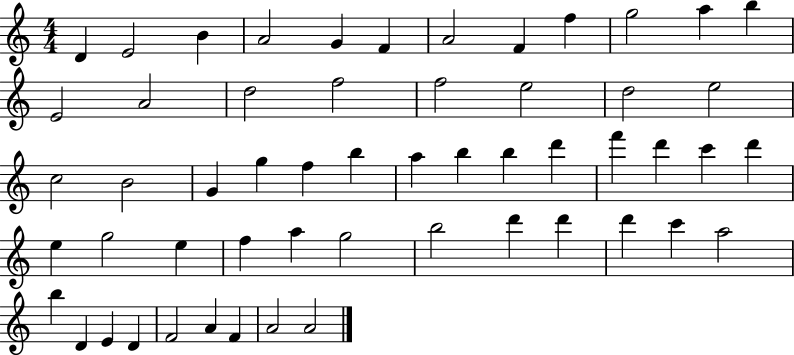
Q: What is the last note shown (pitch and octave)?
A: A4